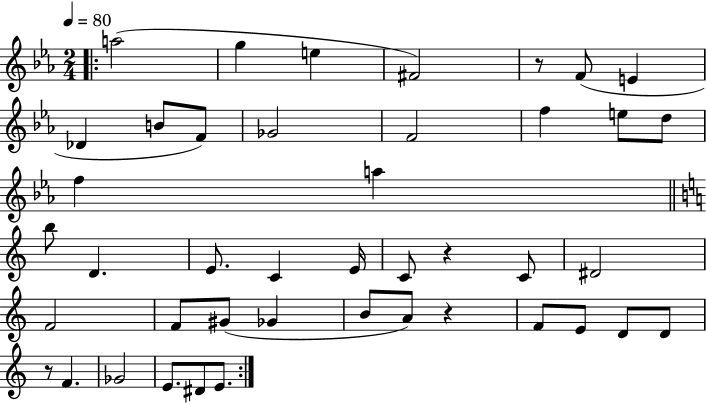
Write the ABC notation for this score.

X:1
T:
M:2/4
L:1/8
Q:1/4=80
K:Eb
|: (=a4 | g2 =e2 | ^F4) | z (F =E2 |
_D2 =B F) | _G4 | F4 | f2 =e d |
f2 =a2 ||
K:C
b D3 | E3/2 C2 E/2 | C z2 C | ^D4 |
F4 | F (^G _G2 | B A) z2 | F E D D |
z F3 | _G4 | E3/2 ^D E3/2 :|